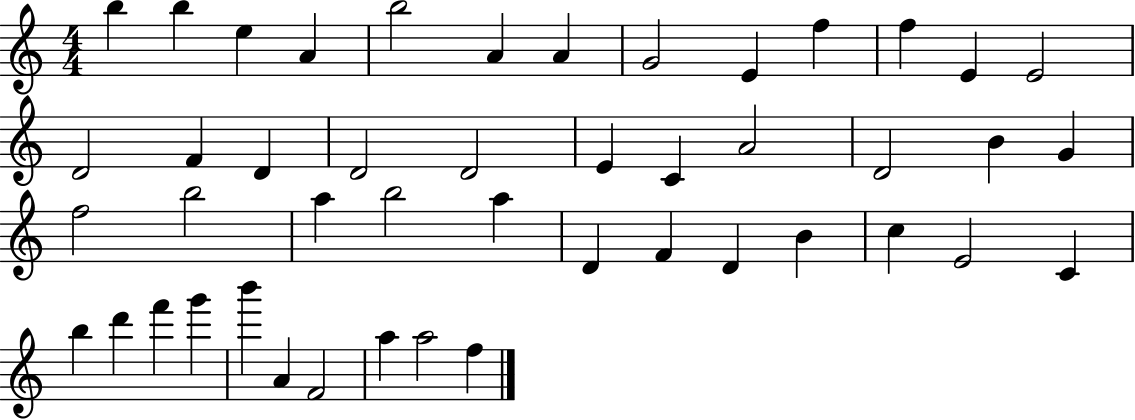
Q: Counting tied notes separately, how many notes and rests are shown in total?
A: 46